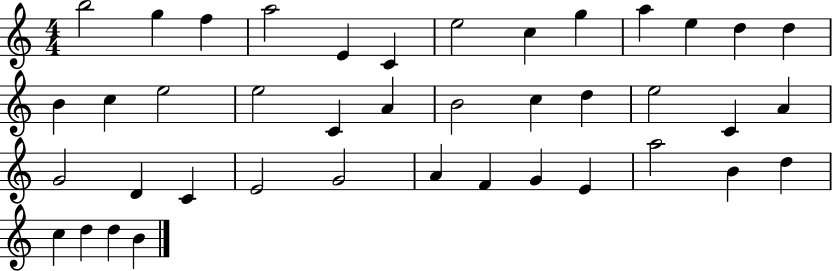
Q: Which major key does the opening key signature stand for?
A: C major